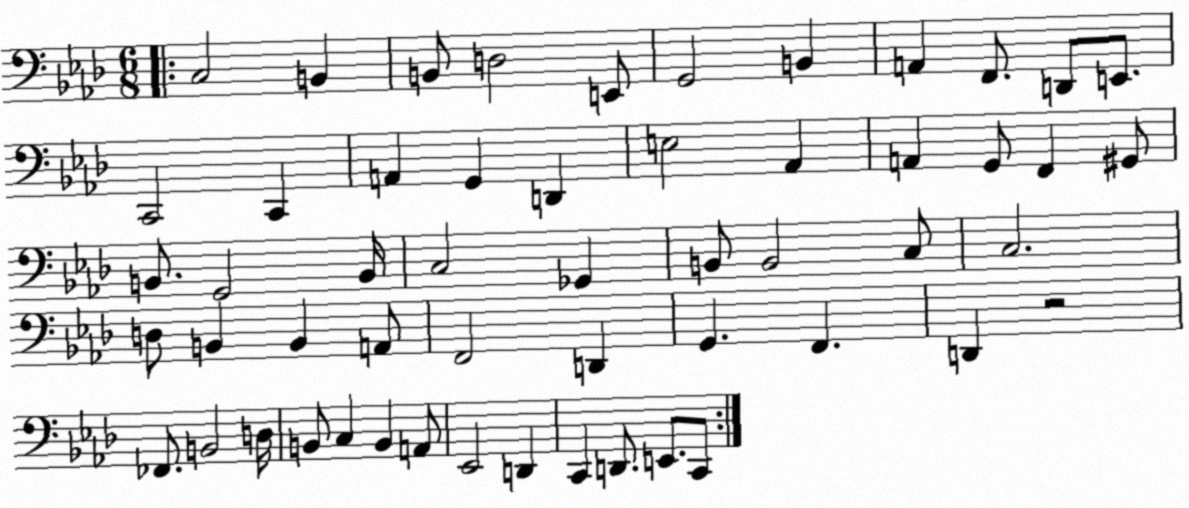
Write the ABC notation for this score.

X:1
T:
M:6/8
L:1/8
K:Ab clef=bass
|: C,4 =B,,2 | =B,, =D,4 =E,, | G,,4 =B,,2 | =A,,2 F,,3/2 =D,, =E,,3/2 |
C,,4 C,,2 | =A,,2 G,,2 =D,,2 | =E,4 A,,2 | =A,,2 G,, F,,2 ^G,, |
=B,,3/2 G,,4 =B,,/2 | C,4 _G,,2 | =B,, =B,,4 C, | C,6 |
=D, =B,,2 =B,,2 =A,, | F,,4 =D,,2 | G,,3 F,,3 | =D,,2 z4 |
_F,,3/2 =B,,4 =D,/2 | =B,, C,2 =B,,2 =A,, | E,,4 =D,,2 | C,,2 =D,,3/2 =E,,3/2 C,, :|